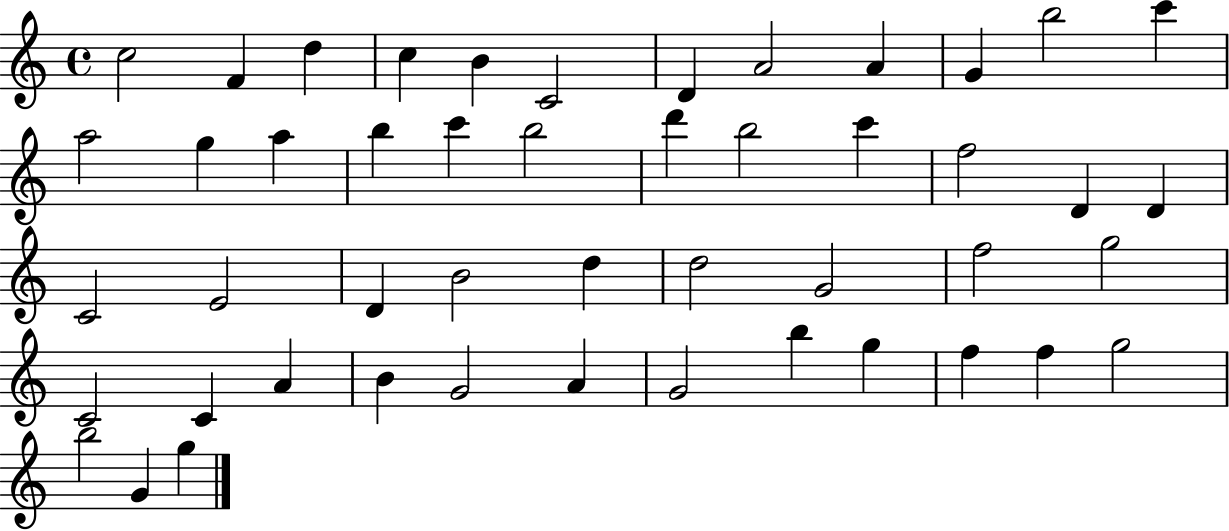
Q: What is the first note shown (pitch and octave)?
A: C5